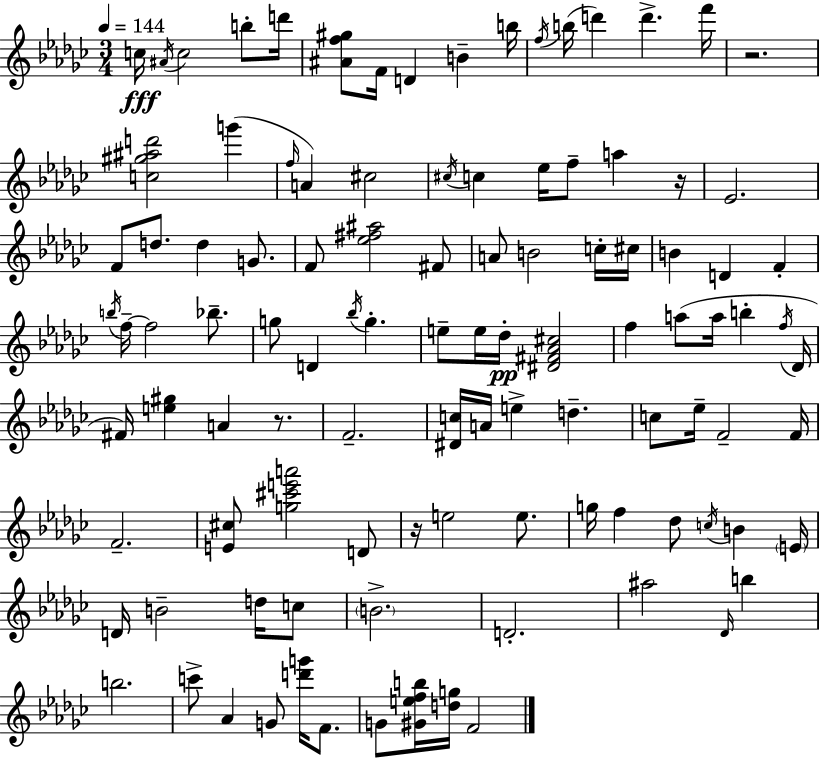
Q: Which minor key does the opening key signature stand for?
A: Eb minor